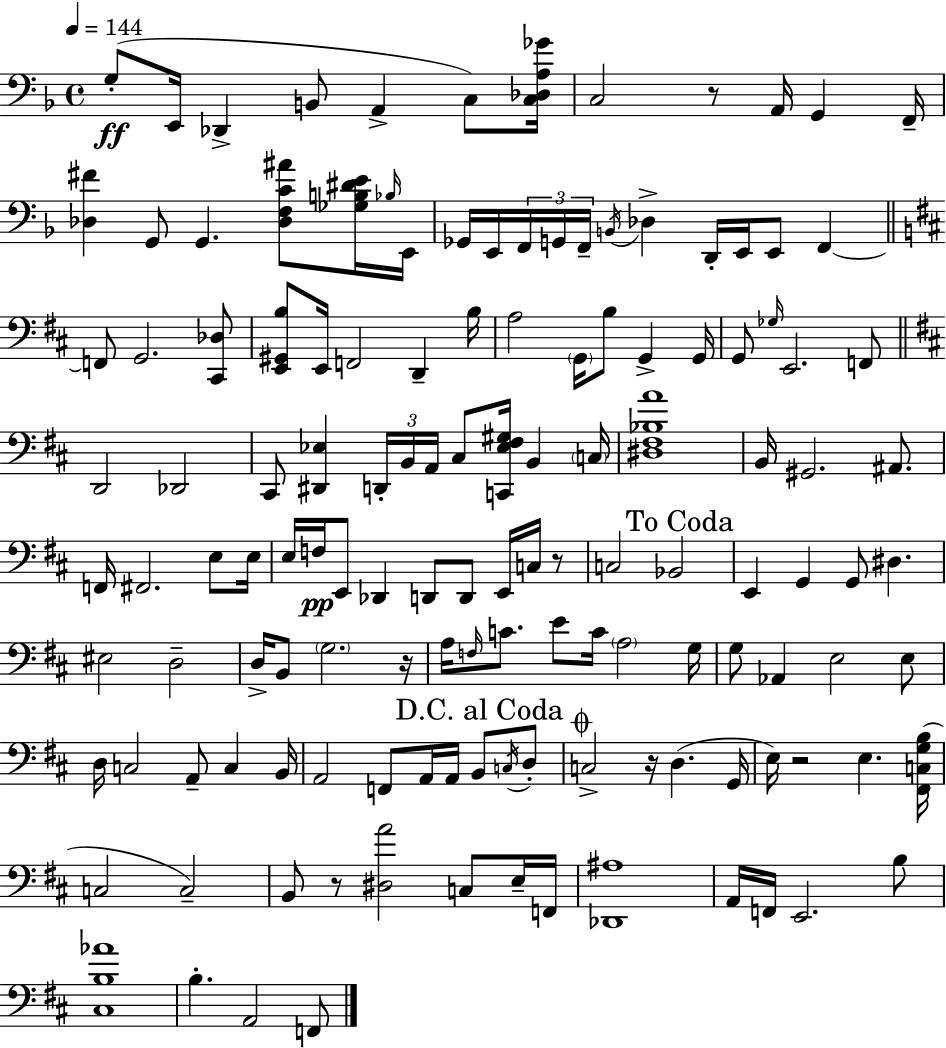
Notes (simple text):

G3/e E2/s Db2/q B2/e A2/q C3/e [C3,Db3,A3,Gb4]/s C3/h R/e A2/s G2/q F2/s [Db3,F#4]/q G2/e G2/q. [Db3,F3,C4,A#4]/e [Gb3,B3,D#4,E4]/s {Bb3/s} E2/s Gb2/s E2/s 3(F2/s G2/s F2/s) {B2/s} Db3/q D2/s E2/s E2/e F2/q F2/e G2/h. [C#2,Db3]/e [E2,G#2,B3]/e E2/s F2/h D2/q B3/s A3/h G2/s B3/e G2/q G2/s G2/e {Gb3/s} E2/h. F2/e D2/h Db2/h C#2/e [D#2,Eb3]/q 3(D2/s B2/s A2/s) C#3/e [C2,Eb3,F#3,G#3]/s B2/q C3/s [D#3,F#3,Bb3,A4]/w B2/s G#2/h. A#2/e. F2/s F#2/h. E3/e E3/s E3/s F3/s E2/e Db2/q D2/e D2/e E2/s C3/s R/e C3/h Bb2/h E2/q G2/q G2/e D#3/q. E#3/h D3/h D3/s B2/e G3/h. R/s A3/s {F3/s} C4/e. E4/e C4/s A3/h G3/s G3/e Ab2/q E3/h E3/e D3/s C3/h A2/e C3/q B2/s A2/h F2/e A2/s A2/s B2/e {C3/s} D3/e C3/h R/s D3/q. G2/s E3/s R/h E3/q. [F#2,C3,G3,B3]/s C3/h C3/h B2/e R/e [D#3,A4]/h C3/e E3/s F2/s [Db2,A#3]/w A2/s F2/s E2/h. B3/e [C#3,B3,Ab4]/w B3/q. A2/h F2/e